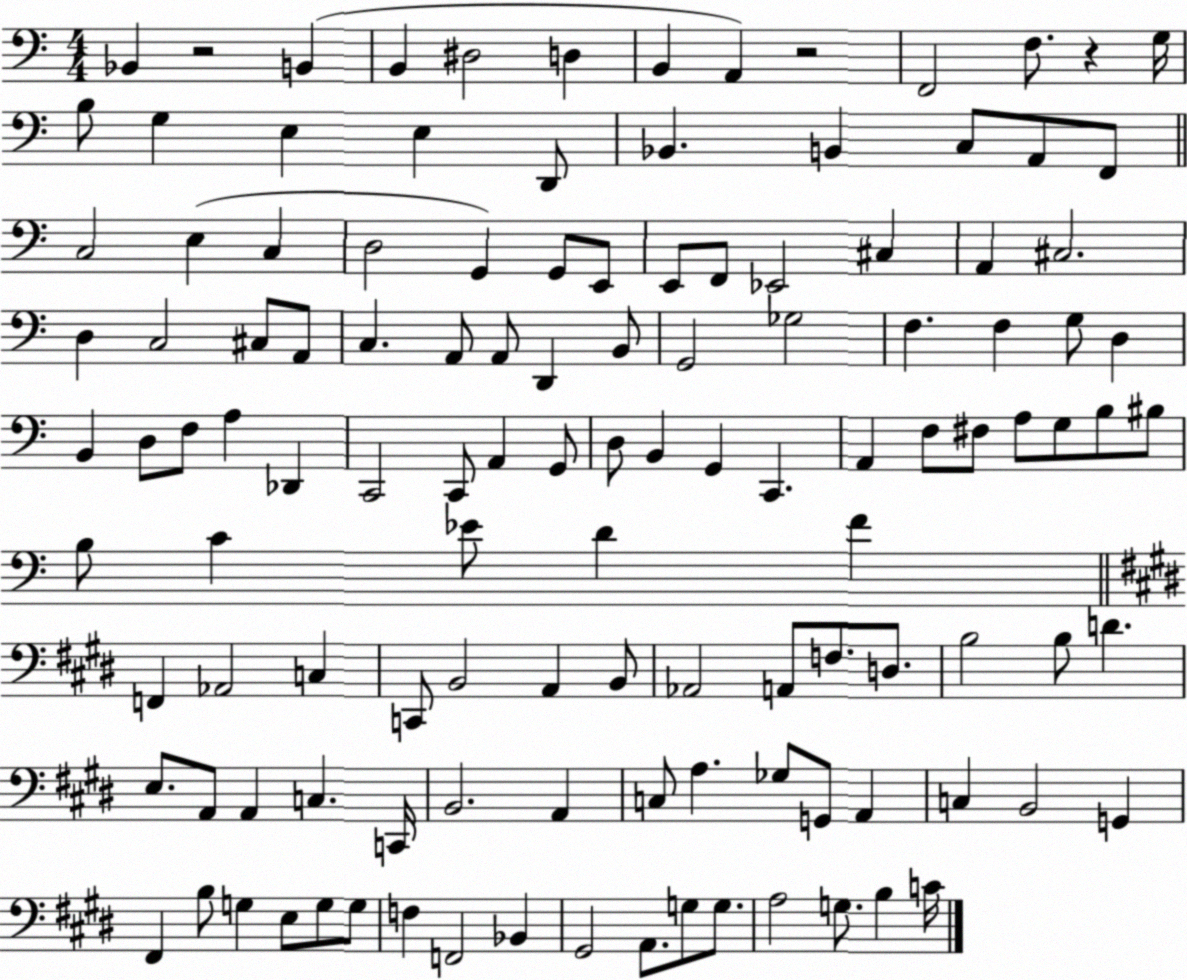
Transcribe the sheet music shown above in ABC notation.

X:1
T:
M:4/4
L:1/8
K:C clef=bass
_B,,2 z4 (=B,,2 | B,,2 ^D,4 =D,2 | B,,2 A,,2) z4 | F,,4 F,3/2 z2 G,/2 |
B, G,2 E,2 E,2 D,, | _B,,3 =B,,2 C, A,, F,, ||
K:C clef=bass
C,4 (E,2 C,2 | D,4 G,,2) G,, E,, | E,, F,, _E,,4 ^C,2 | A,,2 ^C,6 |
D,2 C,4 ^C, A,, | C,3 A,, A,, D,,2 B,, | G,,4 _G,4 | F,3 F,2 G, D,2 |
B,,2 D, F, A,2 _D,,2 | C,,4 C,, A,,2 G,, | D, B,,2 G,,2 C,,3 | A,,2 F, ^F, A, G, B, ^B, |
B, C2 _E D2 F2 ||
K:E clef=bass
=F,,2 _A,,4 =C,2 | =C,, B,,4 A,,2 B,, | _A,,4 =A,, =F,3/2 =D,3/2 | B,4 B, =D3 |
E,3/2 A,, A,,2 =C,3 =C,,/2 | B,,6 A,,2 | =C, A,3 _G, =G,, A,,2 | =C,2 B,,4 =G,,2 |
F,,2 B, =G,2 E, =G, =G, | =F,2 =F,,4 _B,,2 | G,,4 A,,3/2 =G, =G,3/2 | A,4 =G,3/2 B,2 =C/2 |]